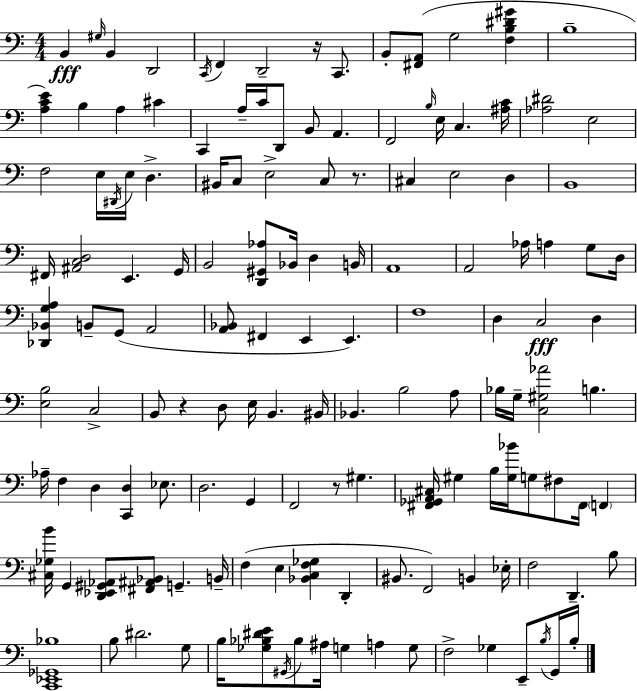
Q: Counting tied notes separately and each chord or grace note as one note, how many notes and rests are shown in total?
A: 140